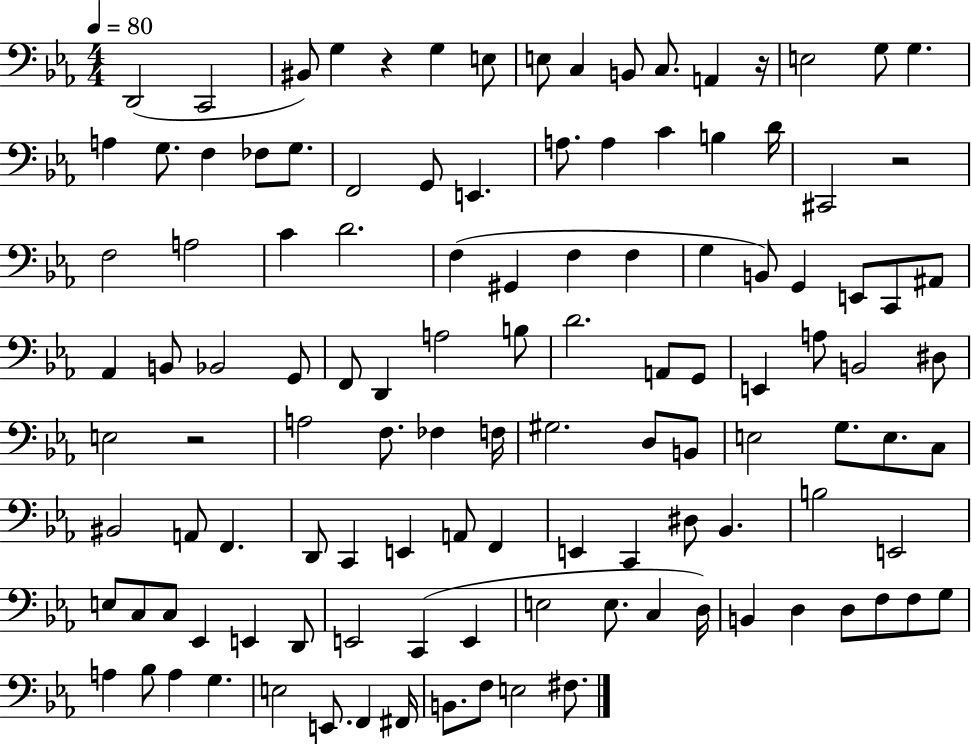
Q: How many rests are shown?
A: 4